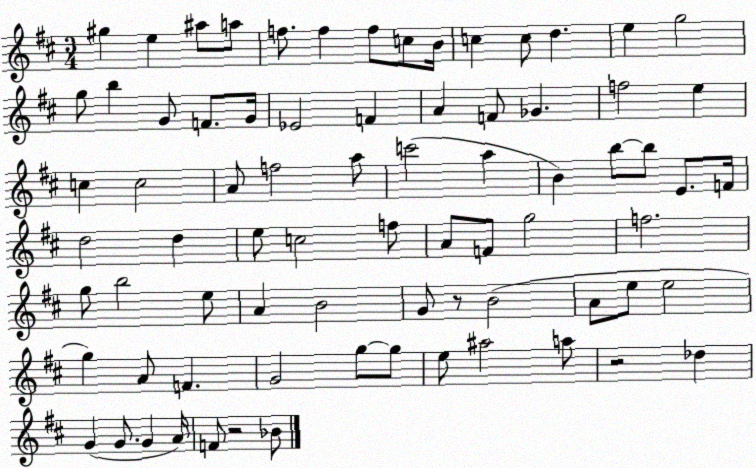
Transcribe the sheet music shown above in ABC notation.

X:1
T:
M:3/4
L:1/8
K:D
^g2 e2 ^a =a | =f3/2 =f2 =f =c B/2 | =c2 =c d3 | e2 g4 |
g b2 G =F3/2 G/2 | _E4 =F2 | A2 =F _G3 | =f4 e2 |
=c2 =c4 | A =f4 a | (=c'4 a2 | B2) b- b E3/2 =F/2 |
d4 d2 | e =c4 =f | A =F g4 | =f6 |
g b4 e | A2 B4 | G z (B4 | A e e4 |
g2) A =F3 | G4 g- g | e ^a4 =a | z4 _d2 |
(G2 G3/2 G2 A/2) | =F z4 _B |]